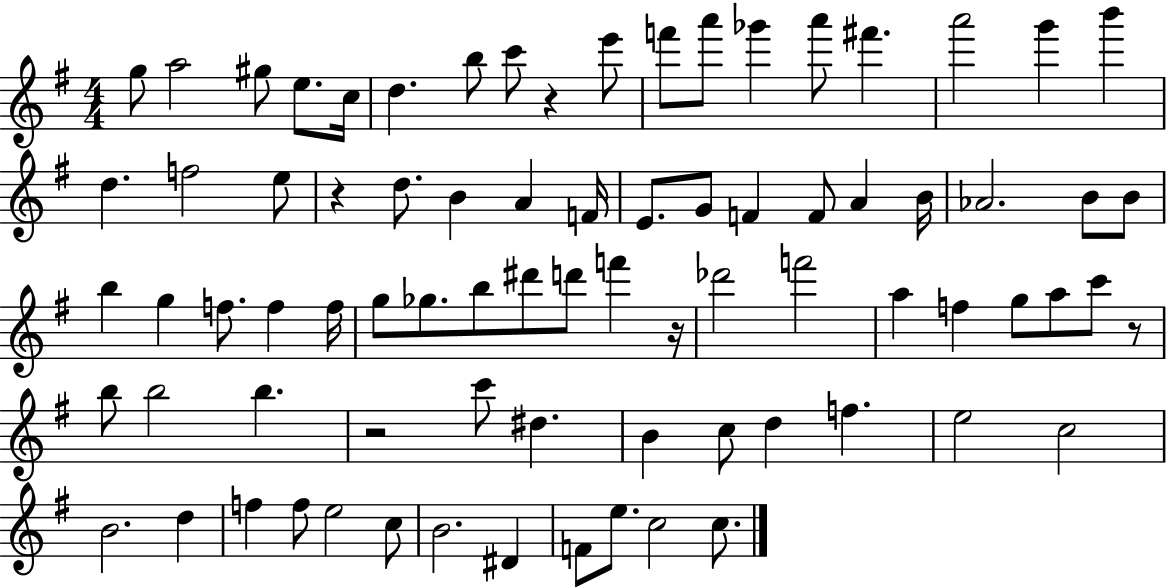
G5/e A5/h G#5/e E5/e. C5/s D5/q. B5/e C6/e R/q E6/e F6/e A6/e Gb6/q A6/e F#6/q. A6/h G6/q B6/q D5/q. F5/h E5/e R/q D5/e. B4/q A4/q F4/s E4/e. G4/e F4/q F4/e A4/q B4/s Ab4/h. B4/e B4/e B5/q G5/q F5/e. F5/q F5/s G5/e Gb5/e. B5/e D#6/e D6/e F6/q R/s Db6/h F6/h A5/q F5/q G5/e A5/e C6/e R/e B5/e B5/h B5/q. R/h C6/e D#5/q. B4/q C5/e D5/q F5/q. E5/h C5/h B4/h. D5/q F5/q F5/e E5/h C5/e B4/h. D#4/q F4/e E5/e. C5/h C5/e.